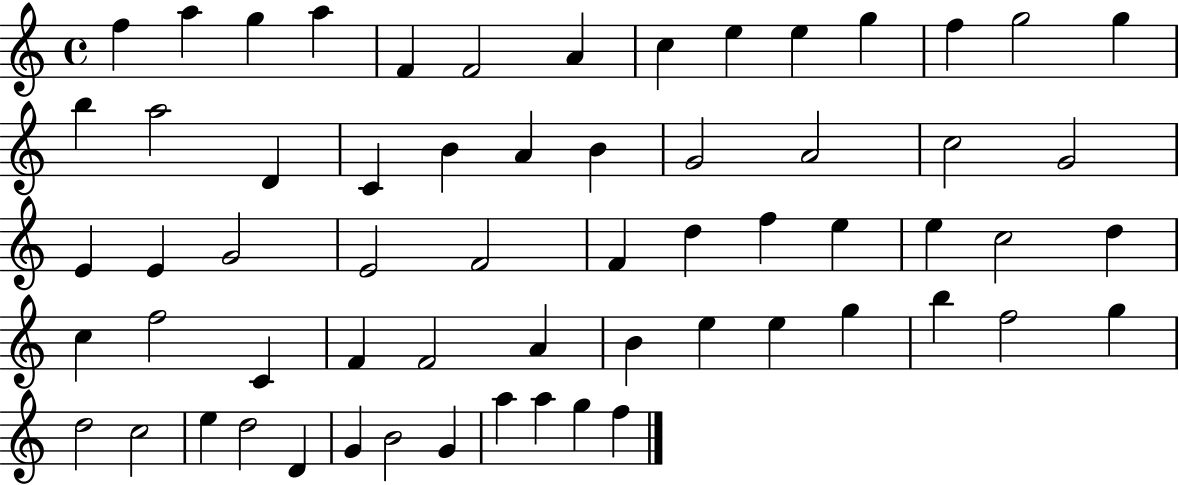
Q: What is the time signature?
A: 4/4